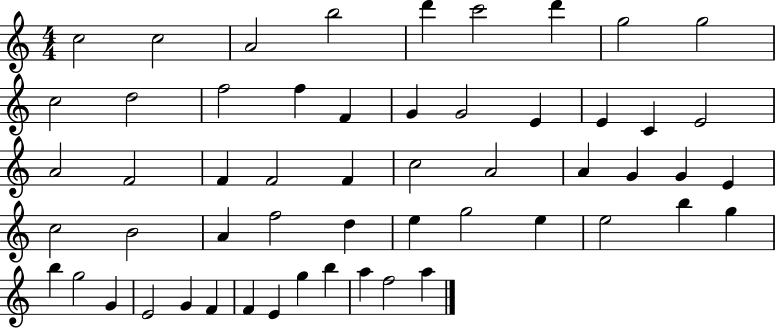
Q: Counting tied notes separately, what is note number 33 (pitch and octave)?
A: B4